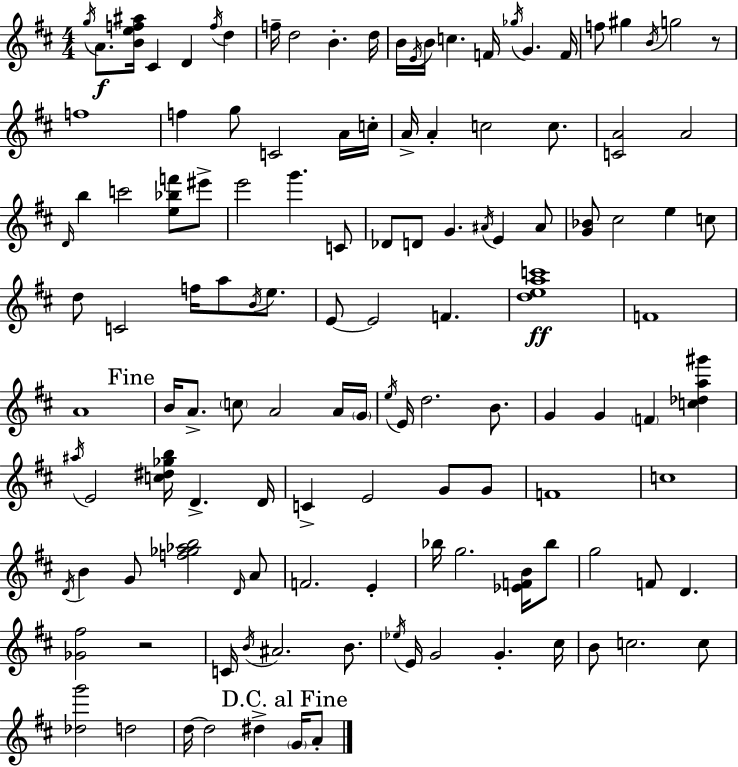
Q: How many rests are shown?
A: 2